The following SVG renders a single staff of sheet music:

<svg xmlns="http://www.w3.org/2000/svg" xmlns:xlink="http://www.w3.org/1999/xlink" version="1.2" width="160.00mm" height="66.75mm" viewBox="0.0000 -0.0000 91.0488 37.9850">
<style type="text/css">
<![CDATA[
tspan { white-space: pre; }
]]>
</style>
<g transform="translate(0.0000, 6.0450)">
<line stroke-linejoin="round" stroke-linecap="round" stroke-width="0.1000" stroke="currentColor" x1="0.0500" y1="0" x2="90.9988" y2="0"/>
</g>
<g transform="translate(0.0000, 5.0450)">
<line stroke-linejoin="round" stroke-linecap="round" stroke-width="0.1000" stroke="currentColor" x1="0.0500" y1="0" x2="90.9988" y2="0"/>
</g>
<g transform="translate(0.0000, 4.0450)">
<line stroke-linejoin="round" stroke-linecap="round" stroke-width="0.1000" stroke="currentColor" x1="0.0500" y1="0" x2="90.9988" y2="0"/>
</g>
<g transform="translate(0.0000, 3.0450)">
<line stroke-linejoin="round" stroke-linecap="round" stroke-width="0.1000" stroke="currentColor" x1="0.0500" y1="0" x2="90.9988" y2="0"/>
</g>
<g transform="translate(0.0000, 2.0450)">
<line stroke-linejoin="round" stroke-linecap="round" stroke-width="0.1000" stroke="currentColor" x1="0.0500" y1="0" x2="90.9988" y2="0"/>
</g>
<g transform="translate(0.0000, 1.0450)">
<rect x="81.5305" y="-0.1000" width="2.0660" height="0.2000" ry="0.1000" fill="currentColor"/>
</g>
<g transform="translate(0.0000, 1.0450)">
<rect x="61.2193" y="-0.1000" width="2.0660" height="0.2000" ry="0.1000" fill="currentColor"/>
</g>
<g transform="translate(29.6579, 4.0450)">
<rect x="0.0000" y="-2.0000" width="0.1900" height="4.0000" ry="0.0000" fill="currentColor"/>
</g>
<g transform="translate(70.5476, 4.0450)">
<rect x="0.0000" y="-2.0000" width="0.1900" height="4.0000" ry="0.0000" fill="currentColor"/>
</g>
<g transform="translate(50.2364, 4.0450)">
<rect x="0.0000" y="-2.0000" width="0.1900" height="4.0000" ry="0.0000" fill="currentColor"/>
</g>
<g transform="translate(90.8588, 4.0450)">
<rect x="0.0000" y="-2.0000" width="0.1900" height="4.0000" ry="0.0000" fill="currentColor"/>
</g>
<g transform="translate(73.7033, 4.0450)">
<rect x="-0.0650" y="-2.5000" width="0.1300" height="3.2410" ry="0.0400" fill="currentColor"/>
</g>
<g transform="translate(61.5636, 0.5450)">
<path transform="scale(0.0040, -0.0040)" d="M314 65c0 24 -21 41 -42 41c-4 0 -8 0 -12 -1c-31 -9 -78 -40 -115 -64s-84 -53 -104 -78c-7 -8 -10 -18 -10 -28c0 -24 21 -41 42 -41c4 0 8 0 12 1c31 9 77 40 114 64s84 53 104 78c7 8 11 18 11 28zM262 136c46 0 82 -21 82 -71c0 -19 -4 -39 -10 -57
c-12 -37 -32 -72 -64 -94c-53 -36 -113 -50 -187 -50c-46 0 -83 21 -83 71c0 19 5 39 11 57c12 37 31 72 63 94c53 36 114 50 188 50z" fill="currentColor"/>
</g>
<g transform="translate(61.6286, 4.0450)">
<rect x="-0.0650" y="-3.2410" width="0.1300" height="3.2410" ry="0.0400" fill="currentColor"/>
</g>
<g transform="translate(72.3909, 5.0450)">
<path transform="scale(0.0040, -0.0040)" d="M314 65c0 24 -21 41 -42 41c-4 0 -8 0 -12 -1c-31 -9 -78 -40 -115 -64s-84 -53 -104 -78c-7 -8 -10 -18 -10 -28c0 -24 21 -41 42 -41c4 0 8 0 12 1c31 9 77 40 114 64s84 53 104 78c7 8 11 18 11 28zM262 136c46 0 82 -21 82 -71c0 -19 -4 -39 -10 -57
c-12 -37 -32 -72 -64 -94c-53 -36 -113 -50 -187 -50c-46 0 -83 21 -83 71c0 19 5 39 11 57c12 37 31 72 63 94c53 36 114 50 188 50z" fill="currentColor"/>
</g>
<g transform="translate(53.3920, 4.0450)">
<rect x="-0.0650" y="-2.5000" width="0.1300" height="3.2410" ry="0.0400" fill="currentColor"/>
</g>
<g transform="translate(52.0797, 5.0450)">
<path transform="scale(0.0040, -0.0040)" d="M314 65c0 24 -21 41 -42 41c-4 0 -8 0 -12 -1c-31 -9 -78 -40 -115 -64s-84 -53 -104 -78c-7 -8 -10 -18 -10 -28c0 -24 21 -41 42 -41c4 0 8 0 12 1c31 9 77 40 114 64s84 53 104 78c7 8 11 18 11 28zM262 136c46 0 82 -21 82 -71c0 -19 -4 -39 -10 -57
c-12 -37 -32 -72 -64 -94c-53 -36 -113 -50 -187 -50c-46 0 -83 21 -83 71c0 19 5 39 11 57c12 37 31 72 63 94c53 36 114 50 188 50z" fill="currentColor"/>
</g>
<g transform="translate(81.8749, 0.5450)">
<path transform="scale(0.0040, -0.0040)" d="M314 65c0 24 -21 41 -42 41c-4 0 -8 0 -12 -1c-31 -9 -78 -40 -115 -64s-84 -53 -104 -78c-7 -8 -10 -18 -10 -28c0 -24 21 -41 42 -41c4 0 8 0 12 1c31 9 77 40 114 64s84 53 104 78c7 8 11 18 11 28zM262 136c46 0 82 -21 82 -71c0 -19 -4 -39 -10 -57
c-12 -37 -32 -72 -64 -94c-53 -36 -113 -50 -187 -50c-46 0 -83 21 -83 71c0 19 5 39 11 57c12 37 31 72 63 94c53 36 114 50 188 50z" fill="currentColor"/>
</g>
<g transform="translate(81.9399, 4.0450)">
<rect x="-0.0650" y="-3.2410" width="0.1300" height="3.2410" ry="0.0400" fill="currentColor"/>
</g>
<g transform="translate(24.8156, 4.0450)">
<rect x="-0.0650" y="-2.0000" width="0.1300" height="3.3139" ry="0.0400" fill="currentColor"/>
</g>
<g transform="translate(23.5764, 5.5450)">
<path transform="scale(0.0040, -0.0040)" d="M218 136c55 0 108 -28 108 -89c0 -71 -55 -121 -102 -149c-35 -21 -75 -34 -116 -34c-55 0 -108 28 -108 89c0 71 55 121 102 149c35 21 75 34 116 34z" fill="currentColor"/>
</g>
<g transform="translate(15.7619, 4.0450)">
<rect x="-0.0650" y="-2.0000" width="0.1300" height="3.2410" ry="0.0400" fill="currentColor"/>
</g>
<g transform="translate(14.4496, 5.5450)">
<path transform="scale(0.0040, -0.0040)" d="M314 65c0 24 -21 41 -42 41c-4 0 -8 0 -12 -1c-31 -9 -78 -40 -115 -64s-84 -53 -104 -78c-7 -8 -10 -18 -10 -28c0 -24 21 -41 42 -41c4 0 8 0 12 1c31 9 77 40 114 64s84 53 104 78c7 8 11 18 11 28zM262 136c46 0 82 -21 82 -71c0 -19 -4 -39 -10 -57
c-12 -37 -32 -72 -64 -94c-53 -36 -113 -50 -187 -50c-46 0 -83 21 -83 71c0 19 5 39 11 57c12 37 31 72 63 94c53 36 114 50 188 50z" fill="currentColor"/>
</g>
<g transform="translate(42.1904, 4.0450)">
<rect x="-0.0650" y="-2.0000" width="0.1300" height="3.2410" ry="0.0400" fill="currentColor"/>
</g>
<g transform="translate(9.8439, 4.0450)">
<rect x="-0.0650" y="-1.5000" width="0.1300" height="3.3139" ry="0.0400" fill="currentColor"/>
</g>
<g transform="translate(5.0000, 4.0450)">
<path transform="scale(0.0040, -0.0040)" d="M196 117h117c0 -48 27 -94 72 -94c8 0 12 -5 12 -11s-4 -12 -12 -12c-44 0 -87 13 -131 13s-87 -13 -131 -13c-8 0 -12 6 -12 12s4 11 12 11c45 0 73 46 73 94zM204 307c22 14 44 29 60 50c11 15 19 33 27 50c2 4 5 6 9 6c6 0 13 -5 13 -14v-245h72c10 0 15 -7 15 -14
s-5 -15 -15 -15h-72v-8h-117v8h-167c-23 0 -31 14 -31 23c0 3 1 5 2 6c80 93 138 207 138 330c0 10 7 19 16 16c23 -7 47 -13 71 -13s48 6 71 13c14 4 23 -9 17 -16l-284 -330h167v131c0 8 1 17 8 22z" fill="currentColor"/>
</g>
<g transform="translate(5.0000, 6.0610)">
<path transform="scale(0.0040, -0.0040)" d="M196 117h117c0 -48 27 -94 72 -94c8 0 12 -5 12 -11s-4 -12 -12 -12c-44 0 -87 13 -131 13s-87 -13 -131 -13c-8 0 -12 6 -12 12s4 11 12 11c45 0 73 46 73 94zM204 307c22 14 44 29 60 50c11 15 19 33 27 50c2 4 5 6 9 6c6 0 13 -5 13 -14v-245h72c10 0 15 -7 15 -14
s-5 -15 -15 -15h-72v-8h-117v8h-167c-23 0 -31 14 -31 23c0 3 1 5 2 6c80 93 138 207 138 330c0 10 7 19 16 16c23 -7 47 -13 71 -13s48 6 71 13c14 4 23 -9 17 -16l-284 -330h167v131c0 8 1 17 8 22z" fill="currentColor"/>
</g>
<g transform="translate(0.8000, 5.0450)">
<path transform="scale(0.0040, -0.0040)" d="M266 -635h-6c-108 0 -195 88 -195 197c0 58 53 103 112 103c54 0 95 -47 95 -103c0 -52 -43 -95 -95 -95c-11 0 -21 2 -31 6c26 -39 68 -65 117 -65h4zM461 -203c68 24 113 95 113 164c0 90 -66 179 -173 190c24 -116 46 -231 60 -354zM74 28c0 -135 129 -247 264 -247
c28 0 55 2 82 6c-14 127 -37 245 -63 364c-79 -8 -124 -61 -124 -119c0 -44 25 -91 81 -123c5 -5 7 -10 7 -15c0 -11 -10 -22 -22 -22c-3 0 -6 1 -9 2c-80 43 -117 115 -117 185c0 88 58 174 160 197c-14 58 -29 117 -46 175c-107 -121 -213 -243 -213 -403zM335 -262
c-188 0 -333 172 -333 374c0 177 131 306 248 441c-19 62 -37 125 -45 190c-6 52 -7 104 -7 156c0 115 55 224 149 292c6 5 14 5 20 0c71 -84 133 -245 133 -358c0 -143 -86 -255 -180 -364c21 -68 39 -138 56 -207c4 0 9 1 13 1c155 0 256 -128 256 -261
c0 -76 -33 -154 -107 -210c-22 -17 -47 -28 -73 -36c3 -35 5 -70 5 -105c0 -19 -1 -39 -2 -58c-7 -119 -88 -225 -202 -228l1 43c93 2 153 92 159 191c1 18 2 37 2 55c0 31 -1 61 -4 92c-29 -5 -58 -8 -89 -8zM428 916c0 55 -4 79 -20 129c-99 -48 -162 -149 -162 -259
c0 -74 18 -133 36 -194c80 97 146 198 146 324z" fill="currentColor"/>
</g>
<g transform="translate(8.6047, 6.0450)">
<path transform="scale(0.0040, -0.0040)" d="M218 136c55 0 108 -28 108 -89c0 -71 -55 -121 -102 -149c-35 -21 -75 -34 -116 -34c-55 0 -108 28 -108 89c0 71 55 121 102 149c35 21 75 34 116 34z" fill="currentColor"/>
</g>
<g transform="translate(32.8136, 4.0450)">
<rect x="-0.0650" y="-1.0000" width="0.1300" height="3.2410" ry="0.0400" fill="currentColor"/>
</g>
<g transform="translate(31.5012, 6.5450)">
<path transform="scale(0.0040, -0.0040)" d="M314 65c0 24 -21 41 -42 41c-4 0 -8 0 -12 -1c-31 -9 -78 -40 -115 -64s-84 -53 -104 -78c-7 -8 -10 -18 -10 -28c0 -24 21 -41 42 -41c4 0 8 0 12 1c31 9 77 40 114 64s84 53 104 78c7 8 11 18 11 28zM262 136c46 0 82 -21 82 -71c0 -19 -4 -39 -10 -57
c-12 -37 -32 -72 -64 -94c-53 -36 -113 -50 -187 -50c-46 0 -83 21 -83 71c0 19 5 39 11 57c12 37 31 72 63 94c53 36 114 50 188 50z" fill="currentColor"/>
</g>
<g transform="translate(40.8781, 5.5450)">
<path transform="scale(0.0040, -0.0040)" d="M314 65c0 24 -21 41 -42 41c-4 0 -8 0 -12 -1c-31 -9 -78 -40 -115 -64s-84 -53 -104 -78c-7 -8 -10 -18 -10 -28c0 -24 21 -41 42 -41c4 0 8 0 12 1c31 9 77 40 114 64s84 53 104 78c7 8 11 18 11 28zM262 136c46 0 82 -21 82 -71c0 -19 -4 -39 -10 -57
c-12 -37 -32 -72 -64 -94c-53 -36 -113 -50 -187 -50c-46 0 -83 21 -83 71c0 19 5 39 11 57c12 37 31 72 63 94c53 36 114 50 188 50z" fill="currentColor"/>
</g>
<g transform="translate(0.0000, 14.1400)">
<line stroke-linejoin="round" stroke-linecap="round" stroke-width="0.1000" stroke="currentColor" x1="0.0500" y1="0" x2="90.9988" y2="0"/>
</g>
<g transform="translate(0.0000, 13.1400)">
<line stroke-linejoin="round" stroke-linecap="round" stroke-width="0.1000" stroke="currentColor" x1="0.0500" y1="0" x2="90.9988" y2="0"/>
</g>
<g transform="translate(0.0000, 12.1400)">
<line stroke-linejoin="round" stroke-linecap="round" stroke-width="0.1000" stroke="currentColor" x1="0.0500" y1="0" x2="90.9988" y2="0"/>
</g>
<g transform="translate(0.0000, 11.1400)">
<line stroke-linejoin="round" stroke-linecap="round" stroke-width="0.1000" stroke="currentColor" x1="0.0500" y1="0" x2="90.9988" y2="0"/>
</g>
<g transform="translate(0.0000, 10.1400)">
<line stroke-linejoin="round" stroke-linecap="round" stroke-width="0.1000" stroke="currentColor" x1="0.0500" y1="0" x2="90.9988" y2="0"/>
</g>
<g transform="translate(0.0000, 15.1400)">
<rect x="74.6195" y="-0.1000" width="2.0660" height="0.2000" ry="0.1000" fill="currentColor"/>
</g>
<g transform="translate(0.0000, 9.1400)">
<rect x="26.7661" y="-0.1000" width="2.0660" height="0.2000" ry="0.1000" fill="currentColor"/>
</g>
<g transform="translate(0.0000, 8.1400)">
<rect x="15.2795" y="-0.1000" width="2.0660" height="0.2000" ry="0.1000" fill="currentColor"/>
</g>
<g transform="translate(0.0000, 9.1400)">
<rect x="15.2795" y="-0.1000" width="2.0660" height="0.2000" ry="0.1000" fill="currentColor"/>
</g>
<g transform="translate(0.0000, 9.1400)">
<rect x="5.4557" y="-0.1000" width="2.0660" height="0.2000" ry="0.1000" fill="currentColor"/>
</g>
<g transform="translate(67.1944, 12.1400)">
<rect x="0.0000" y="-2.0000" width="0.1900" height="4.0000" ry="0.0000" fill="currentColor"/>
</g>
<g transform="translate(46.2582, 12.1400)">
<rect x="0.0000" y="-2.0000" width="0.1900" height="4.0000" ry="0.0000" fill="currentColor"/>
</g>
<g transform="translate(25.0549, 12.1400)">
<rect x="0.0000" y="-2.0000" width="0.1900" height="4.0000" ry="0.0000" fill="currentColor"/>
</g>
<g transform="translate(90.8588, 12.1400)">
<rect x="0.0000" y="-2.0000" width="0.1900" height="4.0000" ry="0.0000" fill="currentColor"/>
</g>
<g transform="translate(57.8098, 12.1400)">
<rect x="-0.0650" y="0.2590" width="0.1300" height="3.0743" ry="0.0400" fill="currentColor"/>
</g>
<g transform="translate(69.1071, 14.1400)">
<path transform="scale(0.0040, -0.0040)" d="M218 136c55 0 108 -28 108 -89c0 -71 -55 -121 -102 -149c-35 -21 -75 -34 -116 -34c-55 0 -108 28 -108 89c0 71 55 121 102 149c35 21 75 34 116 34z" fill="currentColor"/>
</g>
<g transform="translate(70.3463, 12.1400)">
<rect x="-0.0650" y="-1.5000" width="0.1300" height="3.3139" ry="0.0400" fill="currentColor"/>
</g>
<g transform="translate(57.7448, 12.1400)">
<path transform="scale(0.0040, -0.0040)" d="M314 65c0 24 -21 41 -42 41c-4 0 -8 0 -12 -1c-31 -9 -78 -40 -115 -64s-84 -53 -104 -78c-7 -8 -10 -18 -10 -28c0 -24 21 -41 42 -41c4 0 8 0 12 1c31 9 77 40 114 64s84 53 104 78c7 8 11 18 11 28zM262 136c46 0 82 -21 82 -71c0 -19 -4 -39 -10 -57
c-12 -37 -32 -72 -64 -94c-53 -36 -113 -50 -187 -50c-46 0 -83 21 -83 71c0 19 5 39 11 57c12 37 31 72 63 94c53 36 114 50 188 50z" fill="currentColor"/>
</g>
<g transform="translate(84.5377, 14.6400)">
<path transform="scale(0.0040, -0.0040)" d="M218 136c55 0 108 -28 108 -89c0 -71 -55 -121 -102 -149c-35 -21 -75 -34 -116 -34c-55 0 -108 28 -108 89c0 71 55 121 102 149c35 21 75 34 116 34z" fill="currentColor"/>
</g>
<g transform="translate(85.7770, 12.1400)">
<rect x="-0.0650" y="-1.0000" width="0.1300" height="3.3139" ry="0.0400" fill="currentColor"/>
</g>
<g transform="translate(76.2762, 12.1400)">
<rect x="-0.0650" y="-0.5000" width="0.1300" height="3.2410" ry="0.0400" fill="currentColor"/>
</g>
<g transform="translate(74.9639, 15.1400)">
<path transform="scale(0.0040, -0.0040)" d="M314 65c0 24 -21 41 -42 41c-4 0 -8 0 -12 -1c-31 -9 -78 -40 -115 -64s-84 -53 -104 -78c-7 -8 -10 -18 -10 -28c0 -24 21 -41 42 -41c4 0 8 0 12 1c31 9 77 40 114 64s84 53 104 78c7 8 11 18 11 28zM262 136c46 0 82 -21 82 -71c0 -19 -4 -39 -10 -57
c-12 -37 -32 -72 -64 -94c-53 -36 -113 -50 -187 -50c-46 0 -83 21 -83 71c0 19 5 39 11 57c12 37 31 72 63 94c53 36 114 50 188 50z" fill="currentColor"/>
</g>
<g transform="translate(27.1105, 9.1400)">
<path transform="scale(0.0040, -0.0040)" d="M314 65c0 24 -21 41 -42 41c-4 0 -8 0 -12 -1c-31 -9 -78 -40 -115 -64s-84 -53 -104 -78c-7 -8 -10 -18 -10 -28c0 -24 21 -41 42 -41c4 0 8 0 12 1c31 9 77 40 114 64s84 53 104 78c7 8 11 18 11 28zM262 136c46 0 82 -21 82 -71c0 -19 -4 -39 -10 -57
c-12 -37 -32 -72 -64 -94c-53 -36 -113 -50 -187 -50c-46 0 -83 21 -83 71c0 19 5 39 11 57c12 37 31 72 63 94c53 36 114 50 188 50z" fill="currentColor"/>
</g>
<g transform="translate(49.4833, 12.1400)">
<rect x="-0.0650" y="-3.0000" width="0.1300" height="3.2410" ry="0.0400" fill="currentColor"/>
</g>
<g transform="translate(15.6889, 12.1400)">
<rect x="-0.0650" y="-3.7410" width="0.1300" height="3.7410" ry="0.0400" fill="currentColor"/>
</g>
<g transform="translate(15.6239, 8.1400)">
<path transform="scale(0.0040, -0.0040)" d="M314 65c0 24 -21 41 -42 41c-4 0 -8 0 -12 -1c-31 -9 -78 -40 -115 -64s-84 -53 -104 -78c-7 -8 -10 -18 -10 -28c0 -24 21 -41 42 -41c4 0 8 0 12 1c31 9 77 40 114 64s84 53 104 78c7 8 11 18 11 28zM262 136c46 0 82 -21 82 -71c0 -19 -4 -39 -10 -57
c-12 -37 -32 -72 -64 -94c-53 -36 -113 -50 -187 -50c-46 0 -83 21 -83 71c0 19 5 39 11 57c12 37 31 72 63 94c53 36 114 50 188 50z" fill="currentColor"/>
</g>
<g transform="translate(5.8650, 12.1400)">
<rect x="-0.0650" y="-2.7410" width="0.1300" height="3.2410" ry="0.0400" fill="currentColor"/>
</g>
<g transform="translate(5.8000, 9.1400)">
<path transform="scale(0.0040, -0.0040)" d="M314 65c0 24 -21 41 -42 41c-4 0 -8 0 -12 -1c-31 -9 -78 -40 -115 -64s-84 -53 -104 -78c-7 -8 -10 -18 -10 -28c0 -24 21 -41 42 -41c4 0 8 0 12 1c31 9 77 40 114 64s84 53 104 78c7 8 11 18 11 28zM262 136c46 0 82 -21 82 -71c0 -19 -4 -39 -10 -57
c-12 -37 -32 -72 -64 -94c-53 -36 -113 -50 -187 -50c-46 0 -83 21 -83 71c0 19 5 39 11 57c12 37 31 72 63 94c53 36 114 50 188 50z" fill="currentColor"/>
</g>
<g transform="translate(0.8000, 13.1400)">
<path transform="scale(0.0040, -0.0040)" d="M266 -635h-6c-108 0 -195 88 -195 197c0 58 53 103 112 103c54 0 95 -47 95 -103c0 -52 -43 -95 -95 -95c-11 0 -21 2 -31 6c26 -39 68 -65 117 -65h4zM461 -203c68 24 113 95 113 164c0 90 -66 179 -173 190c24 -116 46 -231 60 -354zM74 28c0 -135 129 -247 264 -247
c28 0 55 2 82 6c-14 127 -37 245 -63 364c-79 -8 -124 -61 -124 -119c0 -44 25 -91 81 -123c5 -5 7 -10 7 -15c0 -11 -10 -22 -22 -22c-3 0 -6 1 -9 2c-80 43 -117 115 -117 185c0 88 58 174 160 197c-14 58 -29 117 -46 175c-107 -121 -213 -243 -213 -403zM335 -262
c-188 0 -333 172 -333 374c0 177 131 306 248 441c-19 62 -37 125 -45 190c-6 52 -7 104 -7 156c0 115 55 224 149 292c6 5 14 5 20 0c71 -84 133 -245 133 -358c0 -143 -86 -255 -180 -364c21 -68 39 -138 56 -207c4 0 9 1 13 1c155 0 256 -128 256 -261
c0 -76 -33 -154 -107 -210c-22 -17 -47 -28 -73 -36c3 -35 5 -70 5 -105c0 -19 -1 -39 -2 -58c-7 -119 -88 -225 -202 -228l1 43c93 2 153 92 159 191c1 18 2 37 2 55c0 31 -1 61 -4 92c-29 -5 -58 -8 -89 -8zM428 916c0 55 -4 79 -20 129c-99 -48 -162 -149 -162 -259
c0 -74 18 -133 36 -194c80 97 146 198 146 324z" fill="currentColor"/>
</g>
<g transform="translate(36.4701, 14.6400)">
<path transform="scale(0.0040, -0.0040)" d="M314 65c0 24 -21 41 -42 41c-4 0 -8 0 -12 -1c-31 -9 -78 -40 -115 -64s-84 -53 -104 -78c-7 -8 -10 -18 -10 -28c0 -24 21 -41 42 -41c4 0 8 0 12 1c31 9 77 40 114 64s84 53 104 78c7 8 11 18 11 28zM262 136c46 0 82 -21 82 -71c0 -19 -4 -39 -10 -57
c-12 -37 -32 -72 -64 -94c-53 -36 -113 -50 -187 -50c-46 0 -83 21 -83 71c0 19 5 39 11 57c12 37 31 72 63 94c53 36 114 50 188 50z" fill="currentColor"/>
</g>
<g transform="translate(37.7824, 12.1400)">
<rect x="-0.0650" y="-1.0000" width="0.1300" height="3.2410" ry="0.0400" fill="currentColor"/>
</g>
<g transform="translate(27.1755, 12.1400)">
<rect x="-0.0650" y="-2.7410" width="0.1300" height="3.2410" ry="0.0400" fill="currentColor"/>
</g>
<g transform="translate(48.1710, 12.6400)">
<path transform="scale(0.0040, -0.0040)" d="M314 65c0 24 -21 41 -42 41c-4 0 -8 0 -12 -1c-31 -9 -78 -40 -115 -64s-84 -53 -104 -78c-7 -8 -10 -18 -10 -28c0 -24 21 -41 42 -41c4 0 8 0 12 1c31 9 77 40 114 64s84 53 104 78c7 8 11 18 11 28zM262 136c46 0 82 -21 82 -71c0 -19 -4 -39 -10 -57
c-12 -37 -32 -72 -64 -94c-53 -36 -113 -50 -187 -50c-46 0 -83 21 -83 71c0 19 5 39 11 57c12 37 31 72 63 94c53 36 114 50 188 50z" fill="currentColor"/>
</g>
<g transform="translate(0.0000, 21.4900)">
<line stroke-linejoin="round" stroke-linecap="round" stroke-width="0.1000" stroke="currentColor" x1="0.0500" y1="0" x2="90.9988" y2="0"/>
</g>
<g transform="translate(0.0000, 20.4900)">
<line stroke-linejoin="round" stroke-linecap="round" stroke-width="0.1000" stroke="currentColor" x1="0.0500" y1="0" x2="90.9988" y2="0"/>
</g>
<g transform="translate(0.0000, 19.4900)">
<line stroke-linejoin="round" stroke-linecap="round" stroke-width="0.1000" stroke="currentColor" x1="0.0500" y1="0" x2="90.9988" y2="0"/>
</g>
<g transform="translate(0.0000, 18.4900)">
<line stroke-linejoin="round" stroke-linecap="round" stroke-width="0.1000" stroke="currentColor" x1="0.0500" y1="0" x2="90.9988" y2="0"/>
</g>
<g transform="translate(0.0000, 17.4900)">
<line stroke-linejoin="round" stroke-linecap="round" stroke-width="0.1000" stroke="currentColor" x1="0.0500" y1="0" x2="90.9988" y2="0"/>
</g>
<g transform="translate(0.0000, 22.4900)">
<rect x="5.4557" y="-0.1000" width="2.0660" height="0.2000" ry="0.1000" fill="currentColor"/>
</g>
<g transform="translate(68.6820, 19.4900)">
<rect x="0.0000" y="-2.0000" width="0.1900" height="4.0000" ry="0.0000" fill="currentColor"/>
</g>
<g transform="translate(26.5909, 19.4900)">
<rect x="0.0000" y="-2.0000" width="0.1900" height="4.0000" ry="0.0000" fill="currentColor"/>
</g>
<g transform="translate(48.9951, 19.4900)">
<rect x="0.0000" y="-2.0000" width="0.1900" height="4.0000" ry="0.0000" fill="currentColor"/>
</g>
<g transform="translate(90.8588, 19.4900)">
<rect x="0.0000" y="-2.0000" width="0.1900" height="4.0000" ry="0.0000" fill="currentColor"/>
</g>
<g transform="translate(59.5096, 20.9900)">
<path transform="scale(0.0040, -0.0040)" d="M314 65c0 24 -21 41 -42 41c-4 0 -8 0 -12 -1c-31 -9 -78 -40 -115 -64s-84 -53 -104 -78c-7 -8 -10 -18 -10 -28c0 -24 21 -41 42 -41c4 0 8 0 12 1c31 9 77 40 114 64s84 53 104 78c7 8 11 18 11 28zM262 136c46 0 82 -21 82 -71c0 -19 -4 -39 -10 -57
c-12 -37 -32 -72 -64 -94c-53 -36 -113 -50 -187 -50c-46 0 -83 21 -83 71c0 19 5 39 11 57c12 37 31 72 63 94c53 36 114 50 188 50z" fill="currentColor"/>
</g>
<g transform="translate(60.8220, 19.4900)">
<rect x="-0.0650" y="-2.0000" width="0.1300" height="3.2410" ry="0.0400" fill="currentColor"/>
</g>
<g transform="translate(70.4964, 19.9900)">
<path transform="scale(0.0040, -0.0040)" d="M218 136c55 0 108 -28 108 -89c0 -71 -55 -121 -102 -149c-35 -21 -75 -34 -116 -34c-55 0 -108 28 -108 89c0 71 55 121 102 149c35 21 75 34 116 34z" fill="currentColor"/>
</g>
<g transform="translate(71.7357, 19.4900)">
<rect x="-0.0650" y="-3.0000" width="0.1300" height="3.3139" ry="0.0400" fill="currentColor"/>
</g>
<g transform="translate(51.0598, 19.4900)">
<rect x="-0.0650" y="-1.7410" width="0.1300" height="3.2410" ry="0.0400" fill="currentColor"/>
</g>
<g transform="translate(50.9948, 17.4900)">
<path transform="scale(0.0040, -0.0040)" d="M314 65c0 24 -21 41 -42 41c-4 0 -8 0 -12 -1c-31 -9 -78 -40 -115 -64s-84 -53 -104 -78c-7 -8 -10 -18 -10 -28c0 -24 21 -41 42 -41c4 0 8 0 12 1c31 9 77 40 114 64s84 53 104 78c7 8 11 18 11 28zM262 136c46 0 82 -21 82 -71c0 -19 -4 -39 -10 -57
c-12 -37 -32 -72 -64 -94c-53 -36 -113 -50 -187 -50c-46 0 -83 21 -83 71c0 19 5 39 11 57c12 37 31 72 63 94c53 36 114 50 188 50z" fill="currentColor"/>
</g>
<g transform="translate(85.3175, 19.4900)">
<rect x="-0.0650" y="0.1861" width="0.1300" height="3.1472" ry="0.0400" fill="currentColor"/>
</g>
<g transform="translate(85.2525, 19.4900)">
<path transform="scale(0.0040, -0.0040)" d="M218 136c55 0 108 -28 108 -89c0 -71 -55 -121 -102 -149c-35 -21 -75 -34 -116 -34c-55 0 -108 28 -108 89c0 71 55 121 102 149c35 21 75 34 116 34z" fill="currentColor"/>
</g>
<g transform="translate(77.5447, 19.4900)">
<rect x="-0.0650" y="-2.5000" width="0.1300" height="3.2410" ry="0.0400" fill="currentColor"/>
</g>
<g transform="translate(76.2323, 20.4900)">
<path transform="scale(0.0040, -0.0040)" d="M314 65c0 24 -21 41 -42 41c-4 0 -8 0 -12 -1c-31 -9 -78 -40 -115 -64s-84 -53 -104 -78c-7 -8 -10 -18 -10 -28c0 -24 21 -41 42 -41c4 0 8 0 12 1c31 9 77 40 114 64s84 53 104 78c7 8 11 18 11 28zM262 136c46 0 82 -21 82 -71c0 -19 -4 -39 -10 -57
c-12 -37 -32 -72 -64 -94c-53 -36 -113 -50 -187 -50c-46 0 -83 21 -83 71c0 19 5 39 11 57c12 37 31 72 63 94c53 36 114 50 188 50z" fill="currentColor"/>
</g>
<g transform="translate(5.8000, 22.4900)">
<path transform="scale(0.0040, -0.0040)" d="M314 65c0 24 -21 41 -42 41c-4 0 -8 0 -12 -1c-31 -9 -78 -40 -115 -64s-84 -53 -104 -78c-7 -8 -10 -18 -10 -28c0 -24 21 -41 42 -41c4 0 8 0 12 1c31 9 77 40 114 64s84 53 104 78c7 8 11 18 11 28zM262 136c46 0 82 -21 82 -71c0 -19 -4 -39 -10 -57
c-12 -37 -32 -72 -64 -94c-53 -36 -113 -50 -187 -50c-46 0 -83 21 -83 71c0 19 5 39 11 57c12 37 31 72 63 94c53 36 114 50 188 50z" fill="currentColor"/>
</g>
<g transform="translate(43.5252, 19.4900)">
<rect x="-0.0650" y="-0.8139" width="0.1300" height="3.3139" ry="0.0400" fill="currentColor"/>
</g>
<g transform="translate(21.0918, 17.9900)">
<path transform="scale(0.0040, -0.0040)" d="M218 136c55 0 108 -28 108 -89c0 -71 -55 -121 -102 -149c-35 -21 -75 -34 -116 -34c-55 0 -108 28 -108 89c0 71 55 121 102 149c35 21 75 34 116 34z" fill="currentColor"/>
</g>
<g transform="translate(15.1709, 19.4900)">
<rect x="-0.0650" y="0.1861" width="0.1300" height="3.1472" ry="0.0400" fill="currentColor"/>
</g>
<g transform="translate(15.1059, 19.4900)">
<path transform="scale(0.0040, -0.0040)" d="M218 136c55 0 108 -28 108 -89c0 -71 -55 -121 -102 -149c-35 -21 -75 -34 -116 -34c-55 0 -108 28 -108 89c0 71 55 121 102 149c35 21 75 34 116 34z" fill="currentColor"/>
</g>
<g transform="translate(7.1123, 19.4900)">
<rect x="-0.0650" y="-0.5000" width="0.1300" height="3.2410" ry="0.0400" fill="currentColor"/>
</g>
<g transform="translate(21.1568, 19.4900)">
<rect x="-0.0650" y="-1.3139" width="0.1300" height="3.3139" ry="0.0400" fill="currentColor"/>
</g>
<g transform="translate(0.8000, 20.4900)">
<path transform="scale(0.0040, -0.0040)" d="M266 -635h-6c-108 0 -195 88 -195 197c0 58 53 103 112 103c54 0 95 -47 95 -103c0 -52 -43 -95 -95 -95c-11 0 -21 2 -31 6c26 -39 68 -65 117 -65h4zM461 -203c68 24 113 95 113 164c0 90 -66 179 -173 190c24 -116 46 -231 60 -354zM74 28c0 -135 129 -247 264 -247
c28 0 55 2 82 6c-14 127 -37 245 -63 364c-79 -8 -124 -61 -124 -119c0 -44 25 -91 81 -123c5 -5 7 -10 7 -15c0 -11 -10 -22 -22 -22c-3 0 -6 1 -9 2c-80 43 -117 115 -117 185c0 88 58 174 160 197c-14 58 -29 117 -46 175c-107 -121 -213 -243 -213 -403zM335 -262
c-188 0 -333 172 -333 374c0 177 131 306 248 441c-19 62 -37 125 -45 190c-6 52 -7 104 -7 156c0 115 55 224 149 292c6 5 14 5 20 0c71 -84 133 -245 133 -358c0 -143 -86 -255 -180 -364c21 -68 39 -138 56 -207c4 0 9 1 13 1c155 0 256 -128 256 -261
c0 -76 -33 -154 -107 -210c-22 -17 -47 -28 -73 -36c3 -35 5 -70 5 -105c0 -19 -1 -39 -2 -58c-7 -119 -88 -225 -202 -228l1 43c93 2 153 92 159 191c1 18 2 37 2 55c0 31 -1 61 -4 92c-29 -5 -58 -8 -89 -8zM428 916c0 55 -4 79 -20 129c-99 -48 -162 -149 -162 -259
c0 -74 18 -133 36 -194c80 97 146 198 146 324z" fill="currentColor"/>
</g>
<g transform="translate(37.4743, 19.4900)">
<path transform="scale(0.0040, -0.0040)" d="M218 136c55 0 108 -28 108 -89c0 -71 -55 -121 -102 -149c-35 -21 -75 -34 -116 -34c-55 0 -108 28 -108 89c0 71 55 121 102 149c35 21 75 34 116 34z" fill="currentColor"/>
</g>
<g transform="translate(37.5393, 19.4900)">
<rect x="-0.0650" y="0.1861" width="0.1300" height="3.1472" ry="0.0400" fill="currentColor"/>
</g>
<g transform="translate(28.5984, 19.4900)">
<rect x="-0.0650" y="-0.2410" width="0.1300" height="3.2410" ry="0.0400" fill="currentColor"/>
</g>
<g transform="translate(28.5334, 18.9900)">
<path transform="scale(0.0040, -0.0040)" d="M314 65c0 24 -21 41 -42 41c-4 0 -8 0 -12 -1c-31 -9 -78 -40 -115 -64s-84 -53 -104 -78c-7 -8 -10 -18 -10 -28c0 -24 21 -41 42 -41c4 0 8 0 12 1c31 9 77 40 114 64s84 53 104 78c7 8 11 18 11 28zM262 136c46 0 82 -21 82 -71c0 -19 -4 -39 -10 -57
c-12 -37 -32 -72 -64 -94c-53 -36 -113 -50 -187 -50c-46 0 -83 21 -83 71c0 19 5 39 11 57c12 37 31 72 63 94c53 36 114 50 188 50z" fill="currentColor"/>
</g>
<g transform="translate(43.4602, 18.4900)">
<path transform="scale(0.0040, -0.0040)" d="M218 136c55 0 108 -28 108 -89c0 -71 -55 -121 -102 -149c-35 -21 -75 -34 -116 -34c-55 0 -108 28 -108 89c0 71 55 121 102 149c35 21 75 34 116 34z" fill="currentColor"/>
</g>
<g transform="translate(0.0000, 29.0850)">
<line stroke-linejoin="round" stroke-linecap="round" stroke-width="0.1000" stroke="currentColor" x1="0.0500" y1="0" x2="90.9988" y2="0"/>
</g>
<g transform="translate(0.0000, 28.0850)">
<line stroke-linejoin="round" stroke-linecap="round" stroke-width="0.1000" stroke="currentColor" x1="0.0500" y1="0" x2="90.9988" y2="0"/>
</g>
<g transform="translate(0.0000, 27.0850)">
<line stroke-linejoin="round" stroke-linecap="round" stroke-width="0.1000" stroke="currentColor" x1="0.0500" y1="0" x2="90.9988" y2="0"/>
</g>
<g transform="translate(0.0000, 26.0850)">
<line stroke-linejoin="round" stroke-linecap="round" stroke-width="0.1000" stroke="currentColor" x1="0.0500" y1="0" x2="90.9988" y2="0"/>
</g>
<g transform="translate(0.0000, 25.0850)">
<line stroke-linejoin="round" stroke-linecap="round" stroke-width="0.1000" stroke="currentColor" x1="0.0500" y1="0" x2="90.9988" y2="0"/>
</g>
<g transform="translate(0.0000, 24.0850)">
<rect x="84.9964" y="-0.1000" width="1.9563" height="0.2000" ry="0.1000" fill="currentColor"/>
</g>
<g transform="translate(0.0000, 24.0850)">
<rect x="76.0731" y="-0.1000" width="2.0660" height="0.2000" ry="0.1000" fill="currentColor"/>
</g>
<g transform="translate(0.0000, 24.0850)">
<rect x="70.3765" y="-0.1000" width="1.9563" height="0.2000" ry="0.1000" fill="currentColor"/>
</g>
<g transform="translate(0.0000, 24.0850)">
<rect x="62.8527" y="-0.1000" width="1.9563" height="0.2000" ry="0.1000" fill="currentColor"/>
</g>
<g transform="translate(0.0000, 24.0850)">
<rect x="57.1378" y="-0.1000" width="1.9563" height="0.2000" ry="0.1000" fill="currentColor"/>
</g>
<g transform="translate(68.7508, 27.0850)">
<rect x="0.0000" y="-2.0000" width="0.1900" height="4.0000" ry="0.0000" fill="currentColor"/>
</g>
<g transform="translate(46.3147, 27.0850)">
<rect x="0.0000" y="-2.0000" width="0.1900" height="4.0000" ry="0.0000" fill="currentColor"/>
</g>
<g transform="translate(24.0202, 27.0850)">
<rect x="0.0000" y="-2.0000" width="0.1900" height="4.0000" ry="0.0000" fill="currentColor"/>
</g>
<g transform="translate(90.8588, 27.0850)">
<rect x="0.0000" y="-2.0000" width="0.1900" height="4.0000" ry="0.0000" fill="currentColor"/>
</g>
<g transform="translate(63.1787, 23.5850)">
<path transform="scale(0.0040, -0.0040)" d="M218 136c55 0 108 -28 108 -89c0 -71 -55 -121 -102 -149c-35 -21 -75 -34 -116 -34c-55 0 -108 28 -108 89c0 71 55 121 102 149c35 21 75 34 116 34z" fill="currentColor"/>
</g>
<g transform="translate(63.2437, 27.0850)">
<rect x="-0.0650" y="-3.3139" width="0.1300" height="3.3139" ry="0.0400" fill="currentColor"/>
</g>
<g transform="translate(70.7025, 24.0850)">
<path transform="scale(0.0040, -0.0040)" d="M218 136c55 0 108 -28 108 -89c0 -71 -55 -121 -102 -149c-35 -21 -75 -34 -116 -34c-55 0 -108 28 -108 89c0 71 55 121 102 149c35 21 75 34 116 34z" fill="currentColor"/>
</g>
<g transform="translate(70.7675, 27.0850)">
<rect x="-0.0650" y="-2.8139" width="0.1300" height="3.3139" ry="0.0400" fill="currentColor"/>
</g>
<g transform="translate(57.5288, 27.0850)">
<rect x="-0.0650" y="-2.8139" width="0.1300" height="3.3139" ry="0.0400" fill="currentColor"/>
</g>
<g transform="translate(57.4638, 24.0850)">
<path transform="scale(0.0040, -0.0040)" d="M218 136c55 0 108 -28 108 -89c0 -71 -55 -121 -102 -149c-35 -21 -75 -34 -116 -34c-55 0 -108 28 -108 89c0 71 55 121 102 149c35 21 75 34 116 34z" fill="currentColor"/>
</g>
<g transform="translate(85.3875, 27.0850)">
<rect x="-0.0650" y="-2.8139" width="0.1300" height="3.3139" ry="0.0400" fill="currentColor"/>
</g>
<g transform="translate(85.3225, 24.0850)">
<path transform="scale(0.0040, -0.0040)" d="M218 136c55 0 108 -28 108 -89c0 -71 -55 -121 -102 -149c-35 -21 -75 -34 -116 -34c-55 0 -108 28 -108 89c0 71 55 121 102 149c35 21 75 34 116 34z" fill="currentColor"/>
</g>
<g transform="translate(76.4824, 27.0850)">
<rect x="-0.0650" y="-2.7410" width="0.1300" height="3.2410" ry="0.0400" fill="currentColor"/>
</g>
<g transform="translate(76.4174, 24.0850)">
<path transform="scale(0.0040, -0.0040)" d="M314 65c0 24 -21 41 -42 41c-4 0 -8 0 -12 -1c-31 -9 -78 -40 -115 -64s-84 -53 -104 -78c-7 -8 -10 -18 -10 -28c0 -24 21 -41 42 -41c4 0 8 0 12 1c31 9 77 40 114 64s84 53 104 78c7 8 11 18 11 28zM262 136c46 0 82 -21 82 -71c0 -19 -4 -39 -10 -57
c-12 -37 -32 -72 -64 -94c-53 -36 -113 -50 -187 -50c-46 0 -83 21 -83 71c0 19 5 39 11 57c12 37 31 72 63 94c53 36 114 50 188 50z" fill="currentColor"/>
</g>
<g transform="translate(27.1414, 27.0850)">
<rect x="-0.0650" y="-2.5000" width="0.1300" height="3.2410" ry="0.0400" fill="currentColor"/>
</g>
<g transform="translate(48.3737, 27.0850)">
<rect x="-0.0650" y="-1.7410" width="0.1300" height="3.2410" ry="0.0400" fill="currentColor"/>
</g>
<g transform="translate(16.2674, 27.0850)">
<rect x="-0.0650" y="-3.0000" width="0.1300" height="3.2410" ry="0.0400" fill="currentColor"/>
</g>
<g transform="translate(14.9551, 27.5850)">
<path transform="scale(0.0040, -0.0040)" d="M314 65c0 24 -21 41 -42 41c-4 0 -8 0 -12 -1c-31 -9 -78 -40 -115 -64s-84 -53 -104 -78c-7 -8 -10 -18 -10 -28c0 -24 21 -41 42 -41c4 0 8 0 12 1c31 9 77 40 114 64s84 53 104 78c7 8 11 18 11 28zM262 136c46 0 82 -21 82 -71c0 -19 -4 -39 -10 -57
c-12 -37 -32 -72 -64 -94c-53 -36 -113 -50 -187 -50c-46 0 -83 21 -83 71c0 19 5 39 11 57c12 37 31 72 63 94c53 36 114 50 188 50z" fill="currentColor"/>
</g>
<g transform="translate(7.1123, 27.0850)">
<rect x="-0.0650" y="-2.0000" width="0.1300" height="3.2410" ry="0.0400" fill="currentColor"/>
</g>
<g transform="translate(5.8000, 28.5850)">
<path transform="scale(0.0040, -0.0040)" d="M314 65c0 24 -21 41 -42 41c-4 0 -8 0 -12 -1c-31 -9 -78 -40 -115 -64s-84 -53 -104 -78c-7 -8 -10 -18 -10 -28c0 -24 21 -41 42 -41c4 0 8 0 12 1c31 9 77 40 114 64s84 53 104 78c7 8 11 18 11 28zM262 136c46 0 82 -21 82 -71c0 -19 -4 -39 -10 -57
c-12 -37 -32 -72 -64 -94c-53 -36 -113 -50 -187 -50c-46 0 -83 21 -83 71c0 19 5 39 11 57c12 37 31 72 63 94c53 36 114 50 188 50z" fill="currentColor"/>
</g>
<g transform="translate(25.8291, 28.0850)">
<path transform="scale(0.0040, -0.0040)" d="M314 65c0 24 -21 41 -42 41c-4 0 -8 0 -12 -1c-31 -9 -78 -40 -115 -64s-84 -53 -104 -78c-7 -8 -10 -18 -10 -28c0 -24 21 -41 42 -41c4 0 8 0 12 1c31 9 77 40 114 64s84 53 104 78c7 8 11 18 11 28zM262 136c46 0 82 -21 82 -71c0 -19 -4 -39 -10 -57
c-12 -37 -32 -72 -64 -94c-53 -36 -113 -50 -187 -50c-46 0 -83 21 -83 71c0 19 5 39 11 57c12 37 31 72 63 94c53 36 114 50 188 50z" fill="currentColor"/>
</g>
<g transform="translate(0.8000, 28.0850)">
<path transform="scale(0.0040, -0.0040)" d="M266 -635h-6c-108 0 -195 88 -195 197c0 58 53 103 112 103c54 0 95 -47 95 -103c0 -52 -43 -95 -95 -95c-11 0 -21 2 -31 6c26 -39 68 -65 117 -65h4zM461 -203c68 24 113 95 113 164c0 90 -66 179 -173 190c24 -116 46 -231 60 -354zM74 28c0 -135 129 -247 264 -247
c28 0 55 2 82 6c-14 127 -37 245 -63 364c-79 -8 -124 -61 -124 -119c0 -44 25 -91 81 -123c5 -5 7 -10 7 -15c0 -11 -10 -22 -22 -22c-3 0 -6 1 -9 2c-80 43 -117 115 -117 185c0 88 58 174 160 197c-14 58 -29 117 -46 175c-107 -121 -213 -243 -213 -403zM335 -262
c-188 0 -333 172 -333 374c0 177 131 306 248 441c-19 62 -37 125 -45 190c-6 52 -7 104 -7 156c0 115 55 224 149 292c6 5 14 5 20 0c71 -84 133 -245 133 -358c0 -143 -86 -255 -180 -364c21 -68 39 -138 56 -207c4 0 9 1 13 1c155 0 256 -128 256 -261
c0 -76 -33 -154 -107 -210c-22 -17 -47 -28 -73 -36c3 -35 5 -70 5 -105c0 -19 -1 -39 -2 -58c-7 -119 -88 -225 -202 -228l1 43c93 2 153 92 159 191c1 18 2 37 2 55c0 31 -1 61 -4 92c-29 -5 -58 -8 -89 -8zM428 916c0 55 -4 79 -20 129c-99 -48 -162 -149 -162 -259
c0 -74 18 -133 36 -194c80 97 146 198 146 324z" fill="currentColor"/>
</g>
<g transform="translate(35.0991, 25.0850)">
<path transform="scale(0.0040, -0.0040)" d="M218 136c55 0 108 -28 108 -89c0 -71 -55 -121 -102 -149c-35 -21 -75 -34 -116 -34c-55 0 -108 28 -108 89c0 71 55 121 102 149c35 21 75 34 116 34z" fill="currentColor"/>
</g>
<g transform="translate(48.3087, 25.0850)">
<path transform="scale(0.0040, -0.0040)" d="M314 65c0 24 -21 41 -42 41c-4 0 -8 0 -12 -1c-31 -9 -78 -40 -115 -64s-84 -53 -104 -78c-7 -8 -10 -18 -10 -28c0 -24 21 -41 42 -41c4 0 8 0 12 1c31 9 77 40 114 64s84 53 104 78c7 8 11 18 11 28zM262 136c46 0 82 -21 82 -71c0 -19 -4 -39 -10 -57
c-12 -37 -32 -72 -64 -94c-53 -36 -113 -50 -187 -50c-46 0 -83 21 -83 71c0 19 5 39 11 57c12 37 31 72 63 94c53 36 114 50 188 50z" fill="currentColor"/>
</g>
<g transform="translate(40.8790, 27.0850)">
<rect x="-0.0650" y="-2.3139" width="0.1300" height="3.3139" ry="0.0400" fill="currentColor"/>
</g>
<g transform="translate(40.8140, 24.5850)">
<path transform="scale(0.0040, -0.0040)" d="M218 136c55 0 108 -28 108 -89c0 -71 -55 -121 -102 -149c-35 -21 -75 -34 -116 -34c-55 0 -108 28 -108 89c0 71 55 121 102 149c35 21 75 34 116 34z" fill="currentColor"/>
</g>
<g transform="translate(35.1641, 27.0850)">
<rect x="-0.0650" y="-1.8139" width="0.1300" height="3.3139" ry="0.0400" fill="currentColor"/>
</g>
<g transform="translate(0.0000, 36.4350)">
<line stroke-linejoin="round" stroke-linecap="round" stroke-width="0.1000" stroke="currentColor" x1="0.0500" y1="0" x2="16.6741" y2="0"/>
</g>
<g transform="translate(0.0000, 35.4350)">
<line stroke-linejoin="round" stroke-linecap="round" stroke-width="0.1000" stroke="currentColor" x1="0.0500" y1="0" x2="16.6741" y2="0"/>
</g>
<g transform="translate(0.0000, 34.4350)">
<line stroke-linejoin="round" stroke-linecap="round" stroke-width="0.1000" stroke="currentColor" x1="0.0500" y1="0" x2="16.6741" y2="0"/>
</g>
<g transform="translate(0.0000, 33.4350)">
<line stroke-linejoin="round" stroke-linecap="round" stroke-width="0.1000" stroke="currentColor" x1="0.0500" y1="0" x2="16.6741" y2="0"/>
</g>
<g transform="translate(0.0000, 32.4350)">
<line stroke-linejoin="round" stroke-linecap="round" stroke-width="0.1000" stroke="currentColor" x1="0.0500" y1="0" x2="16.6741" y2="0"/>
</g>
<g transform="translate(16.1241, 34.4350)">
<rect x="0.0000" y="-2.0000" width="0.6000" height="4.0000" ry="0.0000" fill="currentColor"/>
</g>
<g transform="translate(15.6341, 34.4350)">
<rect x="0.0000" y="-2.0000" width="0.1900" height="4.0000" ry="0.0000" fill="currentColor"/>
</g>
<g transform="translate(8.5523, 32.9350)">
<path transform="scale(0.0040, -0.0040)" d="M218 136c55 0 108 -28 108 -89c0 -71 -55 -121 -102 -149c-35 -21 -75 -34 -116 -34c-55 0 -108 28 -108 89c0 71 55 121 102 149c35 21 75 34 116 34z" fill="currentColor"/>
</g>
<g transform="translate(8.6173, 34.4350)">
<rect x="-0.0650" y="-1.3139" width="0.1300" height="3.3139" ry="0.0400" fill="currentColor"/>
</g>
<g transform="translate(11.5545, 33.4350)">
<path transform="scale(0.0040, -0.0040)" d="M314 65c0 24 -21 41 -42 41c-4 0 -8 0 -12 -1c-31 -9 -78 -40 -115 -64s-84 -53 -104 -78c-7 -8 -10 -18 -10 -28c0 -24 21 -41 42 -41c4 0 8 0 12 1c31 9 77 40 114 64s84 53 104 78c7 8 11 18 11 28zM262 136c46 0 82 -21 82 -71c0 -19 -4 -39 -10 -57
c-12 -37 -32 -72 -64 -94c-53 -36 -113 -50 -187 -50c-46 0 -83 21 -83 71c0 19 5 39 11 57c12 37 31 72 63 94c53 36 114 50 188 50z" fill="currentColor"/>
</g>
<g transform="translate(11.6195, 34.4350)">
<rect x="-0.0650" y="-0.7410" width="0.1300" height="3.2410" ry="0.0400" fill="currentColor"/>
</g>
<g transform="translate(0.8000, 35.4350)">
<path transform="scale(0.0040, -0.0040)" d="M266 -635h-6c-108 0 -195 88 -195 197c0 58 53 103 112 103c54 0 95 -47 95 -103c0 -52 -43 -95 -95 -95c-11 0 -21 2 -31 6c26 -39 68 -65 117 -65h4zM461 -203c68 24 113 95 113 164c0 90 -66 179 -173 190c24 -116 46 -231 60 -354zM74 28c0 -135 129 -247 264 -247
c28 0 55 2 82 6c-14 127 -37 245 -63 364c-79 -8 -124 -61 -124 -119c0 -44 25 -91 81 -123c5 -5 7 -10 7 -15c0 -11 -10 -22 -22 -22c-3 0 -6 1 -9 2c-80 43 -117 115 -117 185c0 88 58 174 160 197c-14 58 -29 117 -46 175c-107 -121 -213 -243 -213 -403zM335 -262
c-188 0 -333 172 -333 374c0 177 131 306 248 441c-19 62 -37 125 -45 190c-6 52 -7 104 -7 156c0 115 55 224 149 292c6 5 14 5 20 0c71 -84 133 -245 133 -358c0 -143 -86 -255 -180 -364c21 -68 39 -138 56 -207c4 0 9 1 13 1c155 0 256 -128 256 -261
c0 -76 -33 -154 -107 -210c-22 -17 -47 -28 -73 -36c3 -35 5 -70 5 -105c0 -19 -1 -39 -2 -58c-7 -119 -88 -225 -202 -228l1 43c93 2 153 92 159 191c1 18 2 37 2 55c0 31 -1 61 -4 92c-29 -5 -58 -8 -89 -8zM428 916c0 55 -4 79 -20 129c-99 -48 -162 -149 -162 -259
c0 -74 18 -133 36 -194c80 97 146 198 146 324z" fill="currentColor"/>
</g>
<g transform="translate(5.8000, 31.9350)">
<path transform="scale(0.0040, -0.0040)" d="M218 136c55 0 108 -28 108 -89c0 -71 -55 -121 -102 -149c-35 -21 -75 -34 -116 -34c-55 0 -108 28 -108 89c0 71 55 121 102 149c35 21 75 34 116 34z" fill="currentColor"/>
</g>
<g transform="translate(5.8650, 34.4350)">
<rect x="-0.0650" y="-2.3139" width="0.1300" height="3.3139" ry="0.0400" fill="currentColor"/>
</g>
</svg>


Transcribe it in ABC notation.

X:1
T:
M:4/4
L:1/8
K:C
E2 F4 F2 | D4 F4 | G4 b4 | G4 b4 |
a4 c'4 | a4 D4 | A4 B4 | E2 C4 D2 |
C4 B2 e2 | c4 B2 d2 | f4 F4 | A2 G4 B2 |
F4 A4 | G4 f2 g2 | f4 a2 b2 | a2 a4 a2 |
g2 e2 d4 |]